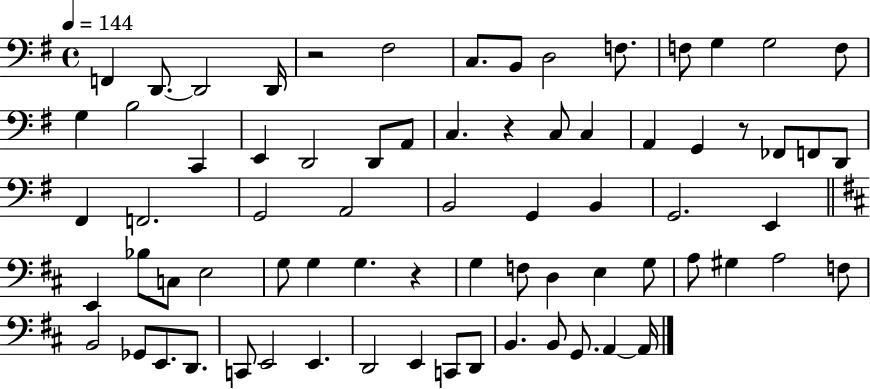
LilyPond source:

{
  \clef bass
  \time 4/4
  \defaultTimeSignature
  \key g \major
  \tempo 4 = 144
  f,4 d,8.~ d,2 d,16 | r2 fis2 | c8. b,8 d2 f8. | f8 g4 g2 f8 | \break g4 b2 c,4 | e,4 d,2 d,8 a,8 | c4. r4 c8 c4 | a,4 g,4 r8 fes,8 f,8 d,8 | \break fis,4 f,2. | g,2 a,2 | b,2 g,4 b,4 | g,2. e,4 | \break \bar "||" \break \key d \major e,4 bes8 c8 e2 | g8 g4 g4. r4 | g4 f8 d4 e4 g8 | a8 gis4 a2 f8 | \break b,2 ges,8 e,8. d,8. | c,8 e,2 e,4. | d,2 e,4 c,8 d,8 | b,4. b,8 g,8. a,4~ a,16 | \break \bar "|."
}